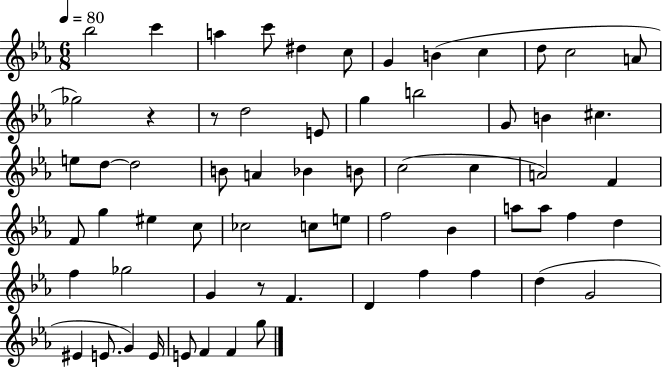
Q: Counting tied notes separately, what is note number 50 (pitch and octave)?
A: F5